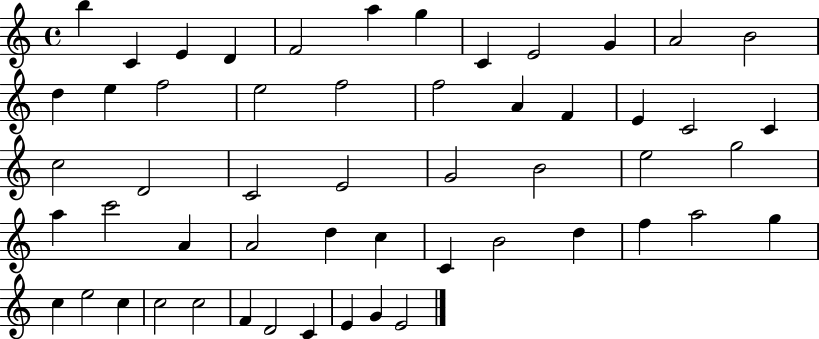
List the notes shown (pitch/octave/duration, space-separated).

B5/q C4/q E4/q D4/q F4/h A5/q G5/q C4/q E4/h G4/q A4/h B4/h D5/q E5/q F5/h E5/h F5/h F5/h A4/q F4/q E4/q C4/h C4/q C5/h D4/h C4/h E4/h G4/h B4/h E5/h G5/h A5/q C6/h A4/q A4/h D5/q C5/q C4/q B4/h D5/q F5/q A5/h G5/q C5/q E5/h C5/q C5/h C5/h F4/q D4/h C4/q E4/q G4/q E4/h